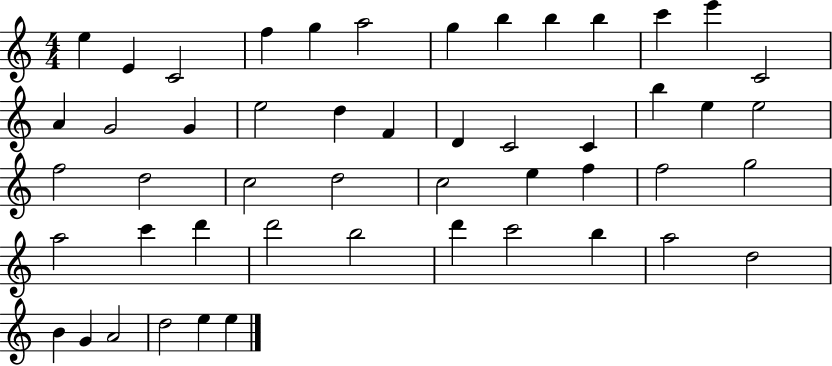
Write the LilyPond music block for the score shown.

{
  \clef treble
  \numericTimeSignature
  \time 4/4
  \key c \major
  e''4 e'4 c'2 | f''4 g''4 a''2 | g''4 b''4 b''4 b''4 | c'''4 e'''4 c'2 | \break a'4 g'2 g'4 | e''2 d''4 f'4 | d'4 c'2 c'4 | b''4 e''4 e''2 | \break f''2 d''2 | c''2 d''2 | c''2 e''4 f''4 | f''2 g''2 | \break a''2 c'''4 d'''4 | d'''2 b''2 | d'''4 c'''2 b''4 | a''2 d''2 | \break b'4 g'4 a'2 | d''2 e''4 e''4 | \bar "|."
}